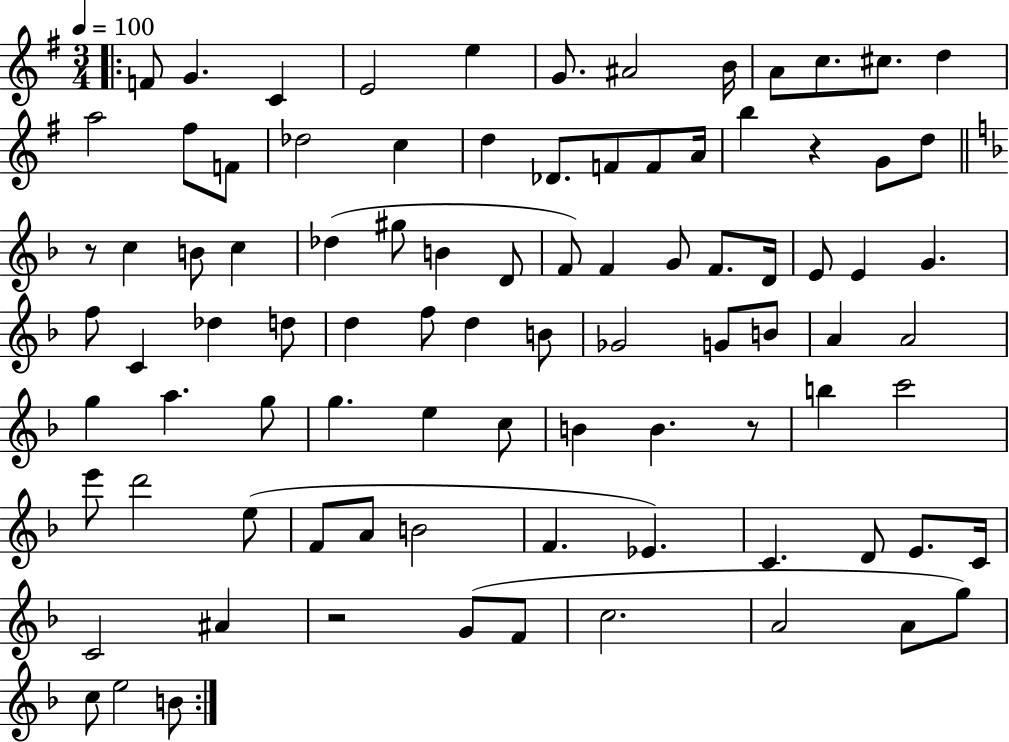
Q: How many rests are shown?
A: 4